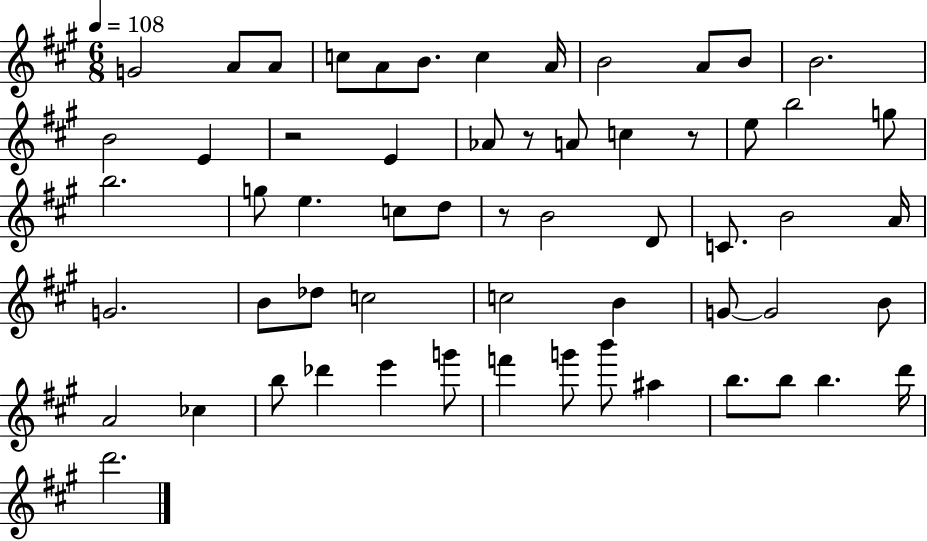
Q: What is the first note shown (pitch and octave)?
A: G4